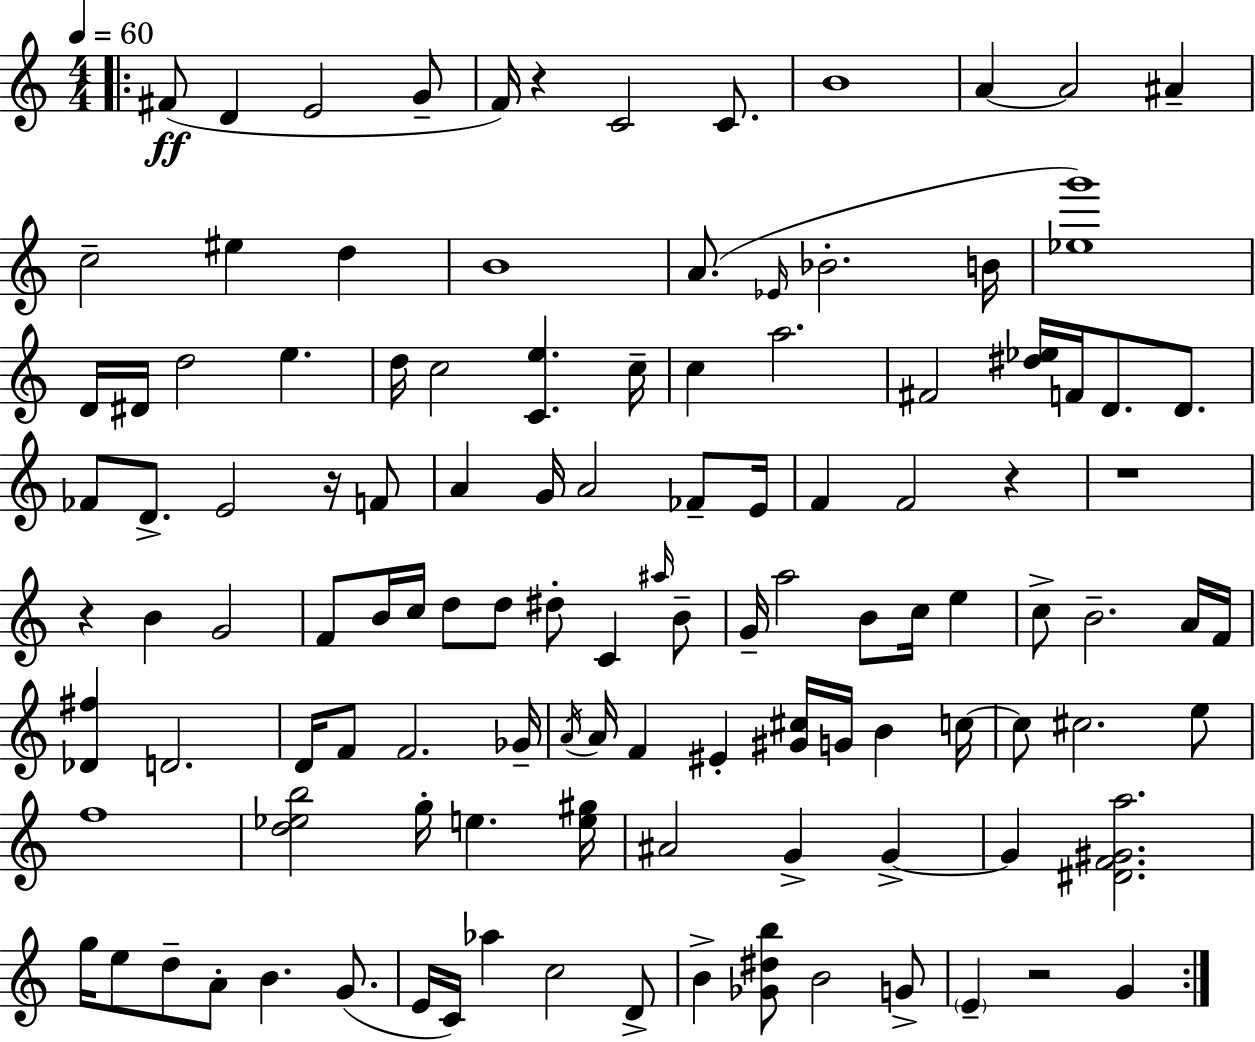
{
  \clef treble
  \numericTimeSignature
  \time 4/4
  \key c \major
  \tempo 4 = 60
  \repeat volta 2 { \bar ".|:" fis'8(\ff d'4 e'2 g'8-- | f'16) r4 c'2 c'8. | b'1 | a'4~ a'2 ais'4-- | \break c''2-- eis''4 d''4 | b'1 | a'8.( \grace { ees'16 } bes'2.-. b'16 | <ees'' g'''>1) | \break d'16 dis'16 d''2 e''4. | d''16 c''2 <c' e''>4. c''16-- | c''4 a''2. | fis'2 <dis'' ees''>16 f'16 d'8. d'8. | \break fes'8 d'8.-> e'2 r16 f'8 | a'4 g'16 a'2 fes'8-- e'16 | f'4 f'2 r4 | r1 | \break r4 b'4 g'2 | f'8 b'16 c''16 d''8 d''8 dis''8-. c'4 \grace { ais''16 } b'8-- | g'16-- a''2 b'8 c''16 e''4 | c''8-> b'2.-- a'16 f'16 | \break <des' fis''>4 d'2. | d'16 f'8 f'2. ges'16-- | \acciaccatura { a'16 } a'16 f'4 eis'4-. <gis' cis''>16 g'16 b'4 c''16~ | c''8 cis''2. e''8 | \break f''1 | <d'' ees'' b''>2 g''16-. e''4. <e'' gis''>16 | ais'2 g'4-> g'4->~ | g'4 <dis' f' gis' a''>2. | \break g''16 e''8 d''8-- a'8-. b'4. g'8.( | e'16 c'16) aes''4 c''2 d'8-> | b'4-> <ges' dis'' b''>8 b'2 g'8-> | \parenthesize e'4-- r2 g'4 | \break }
}